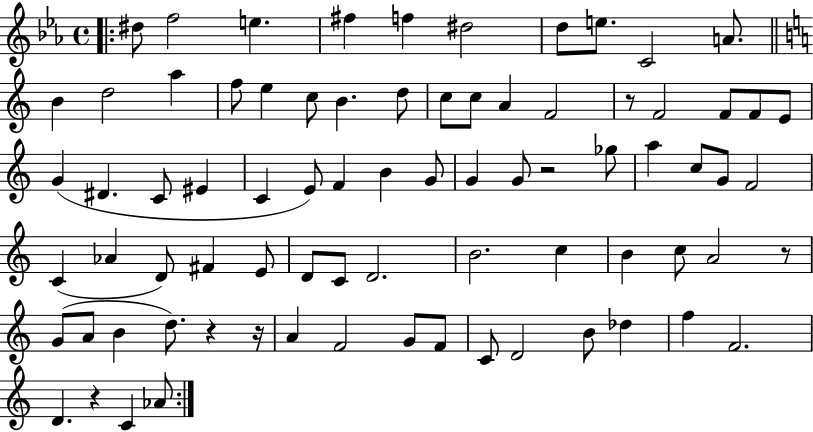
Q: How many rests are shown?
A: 6